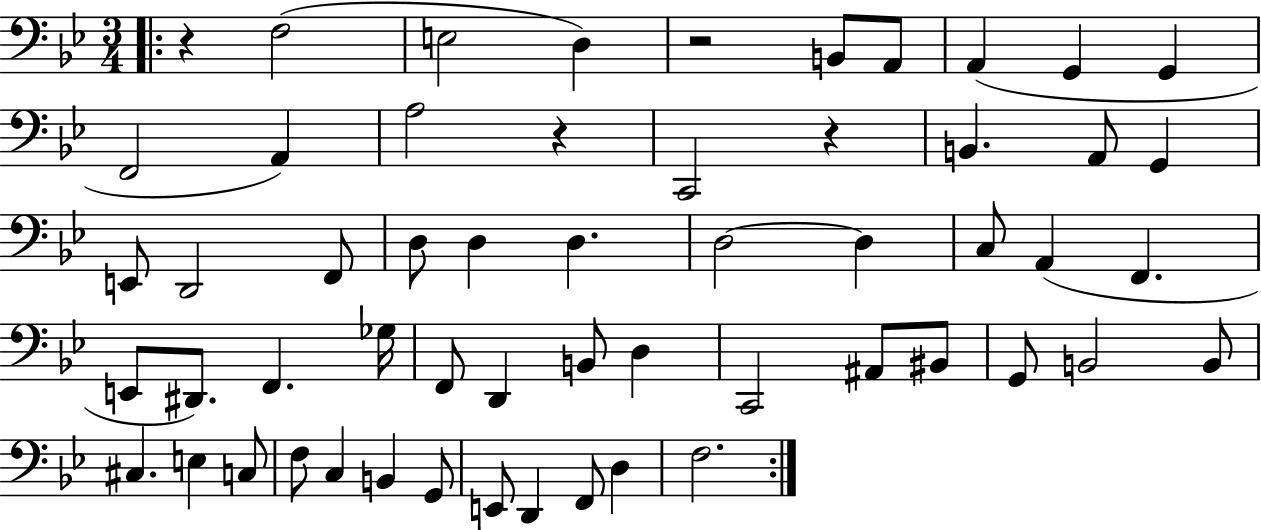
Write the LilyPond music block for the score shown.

{
  \clef bass
  \numericTimeSignature
  \time 3/4
  \key bes \major
  \repeat volta 2 { \bar ".|:" r4 f2( | e2 d4) | r2 b,8 a,8 | a,4( g,4 g,4 | \break f,2 a,4) | a2 r4 | c,2 r4 | b,4. a,8 g,4 | \break e,8 d,2 f,8 | d8 d4 d4. | d2~ d4 | c8 a,4( f,4. | \break e,8 dis,8.) f,4. ges16 | f,8 d,4 b,8 d4 | c,2 ais,8 bis,8 | g,8 b,2 b,8 | \break cis4. e4 c8 | f8 c4 b,4 g,8 | e,8 d,4 f,8 d4 | f2. | \break }
}